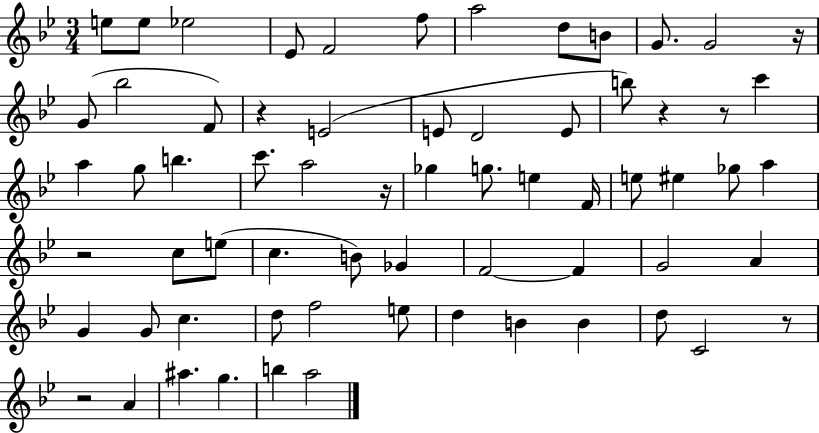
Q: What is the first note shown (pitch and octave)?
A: E5